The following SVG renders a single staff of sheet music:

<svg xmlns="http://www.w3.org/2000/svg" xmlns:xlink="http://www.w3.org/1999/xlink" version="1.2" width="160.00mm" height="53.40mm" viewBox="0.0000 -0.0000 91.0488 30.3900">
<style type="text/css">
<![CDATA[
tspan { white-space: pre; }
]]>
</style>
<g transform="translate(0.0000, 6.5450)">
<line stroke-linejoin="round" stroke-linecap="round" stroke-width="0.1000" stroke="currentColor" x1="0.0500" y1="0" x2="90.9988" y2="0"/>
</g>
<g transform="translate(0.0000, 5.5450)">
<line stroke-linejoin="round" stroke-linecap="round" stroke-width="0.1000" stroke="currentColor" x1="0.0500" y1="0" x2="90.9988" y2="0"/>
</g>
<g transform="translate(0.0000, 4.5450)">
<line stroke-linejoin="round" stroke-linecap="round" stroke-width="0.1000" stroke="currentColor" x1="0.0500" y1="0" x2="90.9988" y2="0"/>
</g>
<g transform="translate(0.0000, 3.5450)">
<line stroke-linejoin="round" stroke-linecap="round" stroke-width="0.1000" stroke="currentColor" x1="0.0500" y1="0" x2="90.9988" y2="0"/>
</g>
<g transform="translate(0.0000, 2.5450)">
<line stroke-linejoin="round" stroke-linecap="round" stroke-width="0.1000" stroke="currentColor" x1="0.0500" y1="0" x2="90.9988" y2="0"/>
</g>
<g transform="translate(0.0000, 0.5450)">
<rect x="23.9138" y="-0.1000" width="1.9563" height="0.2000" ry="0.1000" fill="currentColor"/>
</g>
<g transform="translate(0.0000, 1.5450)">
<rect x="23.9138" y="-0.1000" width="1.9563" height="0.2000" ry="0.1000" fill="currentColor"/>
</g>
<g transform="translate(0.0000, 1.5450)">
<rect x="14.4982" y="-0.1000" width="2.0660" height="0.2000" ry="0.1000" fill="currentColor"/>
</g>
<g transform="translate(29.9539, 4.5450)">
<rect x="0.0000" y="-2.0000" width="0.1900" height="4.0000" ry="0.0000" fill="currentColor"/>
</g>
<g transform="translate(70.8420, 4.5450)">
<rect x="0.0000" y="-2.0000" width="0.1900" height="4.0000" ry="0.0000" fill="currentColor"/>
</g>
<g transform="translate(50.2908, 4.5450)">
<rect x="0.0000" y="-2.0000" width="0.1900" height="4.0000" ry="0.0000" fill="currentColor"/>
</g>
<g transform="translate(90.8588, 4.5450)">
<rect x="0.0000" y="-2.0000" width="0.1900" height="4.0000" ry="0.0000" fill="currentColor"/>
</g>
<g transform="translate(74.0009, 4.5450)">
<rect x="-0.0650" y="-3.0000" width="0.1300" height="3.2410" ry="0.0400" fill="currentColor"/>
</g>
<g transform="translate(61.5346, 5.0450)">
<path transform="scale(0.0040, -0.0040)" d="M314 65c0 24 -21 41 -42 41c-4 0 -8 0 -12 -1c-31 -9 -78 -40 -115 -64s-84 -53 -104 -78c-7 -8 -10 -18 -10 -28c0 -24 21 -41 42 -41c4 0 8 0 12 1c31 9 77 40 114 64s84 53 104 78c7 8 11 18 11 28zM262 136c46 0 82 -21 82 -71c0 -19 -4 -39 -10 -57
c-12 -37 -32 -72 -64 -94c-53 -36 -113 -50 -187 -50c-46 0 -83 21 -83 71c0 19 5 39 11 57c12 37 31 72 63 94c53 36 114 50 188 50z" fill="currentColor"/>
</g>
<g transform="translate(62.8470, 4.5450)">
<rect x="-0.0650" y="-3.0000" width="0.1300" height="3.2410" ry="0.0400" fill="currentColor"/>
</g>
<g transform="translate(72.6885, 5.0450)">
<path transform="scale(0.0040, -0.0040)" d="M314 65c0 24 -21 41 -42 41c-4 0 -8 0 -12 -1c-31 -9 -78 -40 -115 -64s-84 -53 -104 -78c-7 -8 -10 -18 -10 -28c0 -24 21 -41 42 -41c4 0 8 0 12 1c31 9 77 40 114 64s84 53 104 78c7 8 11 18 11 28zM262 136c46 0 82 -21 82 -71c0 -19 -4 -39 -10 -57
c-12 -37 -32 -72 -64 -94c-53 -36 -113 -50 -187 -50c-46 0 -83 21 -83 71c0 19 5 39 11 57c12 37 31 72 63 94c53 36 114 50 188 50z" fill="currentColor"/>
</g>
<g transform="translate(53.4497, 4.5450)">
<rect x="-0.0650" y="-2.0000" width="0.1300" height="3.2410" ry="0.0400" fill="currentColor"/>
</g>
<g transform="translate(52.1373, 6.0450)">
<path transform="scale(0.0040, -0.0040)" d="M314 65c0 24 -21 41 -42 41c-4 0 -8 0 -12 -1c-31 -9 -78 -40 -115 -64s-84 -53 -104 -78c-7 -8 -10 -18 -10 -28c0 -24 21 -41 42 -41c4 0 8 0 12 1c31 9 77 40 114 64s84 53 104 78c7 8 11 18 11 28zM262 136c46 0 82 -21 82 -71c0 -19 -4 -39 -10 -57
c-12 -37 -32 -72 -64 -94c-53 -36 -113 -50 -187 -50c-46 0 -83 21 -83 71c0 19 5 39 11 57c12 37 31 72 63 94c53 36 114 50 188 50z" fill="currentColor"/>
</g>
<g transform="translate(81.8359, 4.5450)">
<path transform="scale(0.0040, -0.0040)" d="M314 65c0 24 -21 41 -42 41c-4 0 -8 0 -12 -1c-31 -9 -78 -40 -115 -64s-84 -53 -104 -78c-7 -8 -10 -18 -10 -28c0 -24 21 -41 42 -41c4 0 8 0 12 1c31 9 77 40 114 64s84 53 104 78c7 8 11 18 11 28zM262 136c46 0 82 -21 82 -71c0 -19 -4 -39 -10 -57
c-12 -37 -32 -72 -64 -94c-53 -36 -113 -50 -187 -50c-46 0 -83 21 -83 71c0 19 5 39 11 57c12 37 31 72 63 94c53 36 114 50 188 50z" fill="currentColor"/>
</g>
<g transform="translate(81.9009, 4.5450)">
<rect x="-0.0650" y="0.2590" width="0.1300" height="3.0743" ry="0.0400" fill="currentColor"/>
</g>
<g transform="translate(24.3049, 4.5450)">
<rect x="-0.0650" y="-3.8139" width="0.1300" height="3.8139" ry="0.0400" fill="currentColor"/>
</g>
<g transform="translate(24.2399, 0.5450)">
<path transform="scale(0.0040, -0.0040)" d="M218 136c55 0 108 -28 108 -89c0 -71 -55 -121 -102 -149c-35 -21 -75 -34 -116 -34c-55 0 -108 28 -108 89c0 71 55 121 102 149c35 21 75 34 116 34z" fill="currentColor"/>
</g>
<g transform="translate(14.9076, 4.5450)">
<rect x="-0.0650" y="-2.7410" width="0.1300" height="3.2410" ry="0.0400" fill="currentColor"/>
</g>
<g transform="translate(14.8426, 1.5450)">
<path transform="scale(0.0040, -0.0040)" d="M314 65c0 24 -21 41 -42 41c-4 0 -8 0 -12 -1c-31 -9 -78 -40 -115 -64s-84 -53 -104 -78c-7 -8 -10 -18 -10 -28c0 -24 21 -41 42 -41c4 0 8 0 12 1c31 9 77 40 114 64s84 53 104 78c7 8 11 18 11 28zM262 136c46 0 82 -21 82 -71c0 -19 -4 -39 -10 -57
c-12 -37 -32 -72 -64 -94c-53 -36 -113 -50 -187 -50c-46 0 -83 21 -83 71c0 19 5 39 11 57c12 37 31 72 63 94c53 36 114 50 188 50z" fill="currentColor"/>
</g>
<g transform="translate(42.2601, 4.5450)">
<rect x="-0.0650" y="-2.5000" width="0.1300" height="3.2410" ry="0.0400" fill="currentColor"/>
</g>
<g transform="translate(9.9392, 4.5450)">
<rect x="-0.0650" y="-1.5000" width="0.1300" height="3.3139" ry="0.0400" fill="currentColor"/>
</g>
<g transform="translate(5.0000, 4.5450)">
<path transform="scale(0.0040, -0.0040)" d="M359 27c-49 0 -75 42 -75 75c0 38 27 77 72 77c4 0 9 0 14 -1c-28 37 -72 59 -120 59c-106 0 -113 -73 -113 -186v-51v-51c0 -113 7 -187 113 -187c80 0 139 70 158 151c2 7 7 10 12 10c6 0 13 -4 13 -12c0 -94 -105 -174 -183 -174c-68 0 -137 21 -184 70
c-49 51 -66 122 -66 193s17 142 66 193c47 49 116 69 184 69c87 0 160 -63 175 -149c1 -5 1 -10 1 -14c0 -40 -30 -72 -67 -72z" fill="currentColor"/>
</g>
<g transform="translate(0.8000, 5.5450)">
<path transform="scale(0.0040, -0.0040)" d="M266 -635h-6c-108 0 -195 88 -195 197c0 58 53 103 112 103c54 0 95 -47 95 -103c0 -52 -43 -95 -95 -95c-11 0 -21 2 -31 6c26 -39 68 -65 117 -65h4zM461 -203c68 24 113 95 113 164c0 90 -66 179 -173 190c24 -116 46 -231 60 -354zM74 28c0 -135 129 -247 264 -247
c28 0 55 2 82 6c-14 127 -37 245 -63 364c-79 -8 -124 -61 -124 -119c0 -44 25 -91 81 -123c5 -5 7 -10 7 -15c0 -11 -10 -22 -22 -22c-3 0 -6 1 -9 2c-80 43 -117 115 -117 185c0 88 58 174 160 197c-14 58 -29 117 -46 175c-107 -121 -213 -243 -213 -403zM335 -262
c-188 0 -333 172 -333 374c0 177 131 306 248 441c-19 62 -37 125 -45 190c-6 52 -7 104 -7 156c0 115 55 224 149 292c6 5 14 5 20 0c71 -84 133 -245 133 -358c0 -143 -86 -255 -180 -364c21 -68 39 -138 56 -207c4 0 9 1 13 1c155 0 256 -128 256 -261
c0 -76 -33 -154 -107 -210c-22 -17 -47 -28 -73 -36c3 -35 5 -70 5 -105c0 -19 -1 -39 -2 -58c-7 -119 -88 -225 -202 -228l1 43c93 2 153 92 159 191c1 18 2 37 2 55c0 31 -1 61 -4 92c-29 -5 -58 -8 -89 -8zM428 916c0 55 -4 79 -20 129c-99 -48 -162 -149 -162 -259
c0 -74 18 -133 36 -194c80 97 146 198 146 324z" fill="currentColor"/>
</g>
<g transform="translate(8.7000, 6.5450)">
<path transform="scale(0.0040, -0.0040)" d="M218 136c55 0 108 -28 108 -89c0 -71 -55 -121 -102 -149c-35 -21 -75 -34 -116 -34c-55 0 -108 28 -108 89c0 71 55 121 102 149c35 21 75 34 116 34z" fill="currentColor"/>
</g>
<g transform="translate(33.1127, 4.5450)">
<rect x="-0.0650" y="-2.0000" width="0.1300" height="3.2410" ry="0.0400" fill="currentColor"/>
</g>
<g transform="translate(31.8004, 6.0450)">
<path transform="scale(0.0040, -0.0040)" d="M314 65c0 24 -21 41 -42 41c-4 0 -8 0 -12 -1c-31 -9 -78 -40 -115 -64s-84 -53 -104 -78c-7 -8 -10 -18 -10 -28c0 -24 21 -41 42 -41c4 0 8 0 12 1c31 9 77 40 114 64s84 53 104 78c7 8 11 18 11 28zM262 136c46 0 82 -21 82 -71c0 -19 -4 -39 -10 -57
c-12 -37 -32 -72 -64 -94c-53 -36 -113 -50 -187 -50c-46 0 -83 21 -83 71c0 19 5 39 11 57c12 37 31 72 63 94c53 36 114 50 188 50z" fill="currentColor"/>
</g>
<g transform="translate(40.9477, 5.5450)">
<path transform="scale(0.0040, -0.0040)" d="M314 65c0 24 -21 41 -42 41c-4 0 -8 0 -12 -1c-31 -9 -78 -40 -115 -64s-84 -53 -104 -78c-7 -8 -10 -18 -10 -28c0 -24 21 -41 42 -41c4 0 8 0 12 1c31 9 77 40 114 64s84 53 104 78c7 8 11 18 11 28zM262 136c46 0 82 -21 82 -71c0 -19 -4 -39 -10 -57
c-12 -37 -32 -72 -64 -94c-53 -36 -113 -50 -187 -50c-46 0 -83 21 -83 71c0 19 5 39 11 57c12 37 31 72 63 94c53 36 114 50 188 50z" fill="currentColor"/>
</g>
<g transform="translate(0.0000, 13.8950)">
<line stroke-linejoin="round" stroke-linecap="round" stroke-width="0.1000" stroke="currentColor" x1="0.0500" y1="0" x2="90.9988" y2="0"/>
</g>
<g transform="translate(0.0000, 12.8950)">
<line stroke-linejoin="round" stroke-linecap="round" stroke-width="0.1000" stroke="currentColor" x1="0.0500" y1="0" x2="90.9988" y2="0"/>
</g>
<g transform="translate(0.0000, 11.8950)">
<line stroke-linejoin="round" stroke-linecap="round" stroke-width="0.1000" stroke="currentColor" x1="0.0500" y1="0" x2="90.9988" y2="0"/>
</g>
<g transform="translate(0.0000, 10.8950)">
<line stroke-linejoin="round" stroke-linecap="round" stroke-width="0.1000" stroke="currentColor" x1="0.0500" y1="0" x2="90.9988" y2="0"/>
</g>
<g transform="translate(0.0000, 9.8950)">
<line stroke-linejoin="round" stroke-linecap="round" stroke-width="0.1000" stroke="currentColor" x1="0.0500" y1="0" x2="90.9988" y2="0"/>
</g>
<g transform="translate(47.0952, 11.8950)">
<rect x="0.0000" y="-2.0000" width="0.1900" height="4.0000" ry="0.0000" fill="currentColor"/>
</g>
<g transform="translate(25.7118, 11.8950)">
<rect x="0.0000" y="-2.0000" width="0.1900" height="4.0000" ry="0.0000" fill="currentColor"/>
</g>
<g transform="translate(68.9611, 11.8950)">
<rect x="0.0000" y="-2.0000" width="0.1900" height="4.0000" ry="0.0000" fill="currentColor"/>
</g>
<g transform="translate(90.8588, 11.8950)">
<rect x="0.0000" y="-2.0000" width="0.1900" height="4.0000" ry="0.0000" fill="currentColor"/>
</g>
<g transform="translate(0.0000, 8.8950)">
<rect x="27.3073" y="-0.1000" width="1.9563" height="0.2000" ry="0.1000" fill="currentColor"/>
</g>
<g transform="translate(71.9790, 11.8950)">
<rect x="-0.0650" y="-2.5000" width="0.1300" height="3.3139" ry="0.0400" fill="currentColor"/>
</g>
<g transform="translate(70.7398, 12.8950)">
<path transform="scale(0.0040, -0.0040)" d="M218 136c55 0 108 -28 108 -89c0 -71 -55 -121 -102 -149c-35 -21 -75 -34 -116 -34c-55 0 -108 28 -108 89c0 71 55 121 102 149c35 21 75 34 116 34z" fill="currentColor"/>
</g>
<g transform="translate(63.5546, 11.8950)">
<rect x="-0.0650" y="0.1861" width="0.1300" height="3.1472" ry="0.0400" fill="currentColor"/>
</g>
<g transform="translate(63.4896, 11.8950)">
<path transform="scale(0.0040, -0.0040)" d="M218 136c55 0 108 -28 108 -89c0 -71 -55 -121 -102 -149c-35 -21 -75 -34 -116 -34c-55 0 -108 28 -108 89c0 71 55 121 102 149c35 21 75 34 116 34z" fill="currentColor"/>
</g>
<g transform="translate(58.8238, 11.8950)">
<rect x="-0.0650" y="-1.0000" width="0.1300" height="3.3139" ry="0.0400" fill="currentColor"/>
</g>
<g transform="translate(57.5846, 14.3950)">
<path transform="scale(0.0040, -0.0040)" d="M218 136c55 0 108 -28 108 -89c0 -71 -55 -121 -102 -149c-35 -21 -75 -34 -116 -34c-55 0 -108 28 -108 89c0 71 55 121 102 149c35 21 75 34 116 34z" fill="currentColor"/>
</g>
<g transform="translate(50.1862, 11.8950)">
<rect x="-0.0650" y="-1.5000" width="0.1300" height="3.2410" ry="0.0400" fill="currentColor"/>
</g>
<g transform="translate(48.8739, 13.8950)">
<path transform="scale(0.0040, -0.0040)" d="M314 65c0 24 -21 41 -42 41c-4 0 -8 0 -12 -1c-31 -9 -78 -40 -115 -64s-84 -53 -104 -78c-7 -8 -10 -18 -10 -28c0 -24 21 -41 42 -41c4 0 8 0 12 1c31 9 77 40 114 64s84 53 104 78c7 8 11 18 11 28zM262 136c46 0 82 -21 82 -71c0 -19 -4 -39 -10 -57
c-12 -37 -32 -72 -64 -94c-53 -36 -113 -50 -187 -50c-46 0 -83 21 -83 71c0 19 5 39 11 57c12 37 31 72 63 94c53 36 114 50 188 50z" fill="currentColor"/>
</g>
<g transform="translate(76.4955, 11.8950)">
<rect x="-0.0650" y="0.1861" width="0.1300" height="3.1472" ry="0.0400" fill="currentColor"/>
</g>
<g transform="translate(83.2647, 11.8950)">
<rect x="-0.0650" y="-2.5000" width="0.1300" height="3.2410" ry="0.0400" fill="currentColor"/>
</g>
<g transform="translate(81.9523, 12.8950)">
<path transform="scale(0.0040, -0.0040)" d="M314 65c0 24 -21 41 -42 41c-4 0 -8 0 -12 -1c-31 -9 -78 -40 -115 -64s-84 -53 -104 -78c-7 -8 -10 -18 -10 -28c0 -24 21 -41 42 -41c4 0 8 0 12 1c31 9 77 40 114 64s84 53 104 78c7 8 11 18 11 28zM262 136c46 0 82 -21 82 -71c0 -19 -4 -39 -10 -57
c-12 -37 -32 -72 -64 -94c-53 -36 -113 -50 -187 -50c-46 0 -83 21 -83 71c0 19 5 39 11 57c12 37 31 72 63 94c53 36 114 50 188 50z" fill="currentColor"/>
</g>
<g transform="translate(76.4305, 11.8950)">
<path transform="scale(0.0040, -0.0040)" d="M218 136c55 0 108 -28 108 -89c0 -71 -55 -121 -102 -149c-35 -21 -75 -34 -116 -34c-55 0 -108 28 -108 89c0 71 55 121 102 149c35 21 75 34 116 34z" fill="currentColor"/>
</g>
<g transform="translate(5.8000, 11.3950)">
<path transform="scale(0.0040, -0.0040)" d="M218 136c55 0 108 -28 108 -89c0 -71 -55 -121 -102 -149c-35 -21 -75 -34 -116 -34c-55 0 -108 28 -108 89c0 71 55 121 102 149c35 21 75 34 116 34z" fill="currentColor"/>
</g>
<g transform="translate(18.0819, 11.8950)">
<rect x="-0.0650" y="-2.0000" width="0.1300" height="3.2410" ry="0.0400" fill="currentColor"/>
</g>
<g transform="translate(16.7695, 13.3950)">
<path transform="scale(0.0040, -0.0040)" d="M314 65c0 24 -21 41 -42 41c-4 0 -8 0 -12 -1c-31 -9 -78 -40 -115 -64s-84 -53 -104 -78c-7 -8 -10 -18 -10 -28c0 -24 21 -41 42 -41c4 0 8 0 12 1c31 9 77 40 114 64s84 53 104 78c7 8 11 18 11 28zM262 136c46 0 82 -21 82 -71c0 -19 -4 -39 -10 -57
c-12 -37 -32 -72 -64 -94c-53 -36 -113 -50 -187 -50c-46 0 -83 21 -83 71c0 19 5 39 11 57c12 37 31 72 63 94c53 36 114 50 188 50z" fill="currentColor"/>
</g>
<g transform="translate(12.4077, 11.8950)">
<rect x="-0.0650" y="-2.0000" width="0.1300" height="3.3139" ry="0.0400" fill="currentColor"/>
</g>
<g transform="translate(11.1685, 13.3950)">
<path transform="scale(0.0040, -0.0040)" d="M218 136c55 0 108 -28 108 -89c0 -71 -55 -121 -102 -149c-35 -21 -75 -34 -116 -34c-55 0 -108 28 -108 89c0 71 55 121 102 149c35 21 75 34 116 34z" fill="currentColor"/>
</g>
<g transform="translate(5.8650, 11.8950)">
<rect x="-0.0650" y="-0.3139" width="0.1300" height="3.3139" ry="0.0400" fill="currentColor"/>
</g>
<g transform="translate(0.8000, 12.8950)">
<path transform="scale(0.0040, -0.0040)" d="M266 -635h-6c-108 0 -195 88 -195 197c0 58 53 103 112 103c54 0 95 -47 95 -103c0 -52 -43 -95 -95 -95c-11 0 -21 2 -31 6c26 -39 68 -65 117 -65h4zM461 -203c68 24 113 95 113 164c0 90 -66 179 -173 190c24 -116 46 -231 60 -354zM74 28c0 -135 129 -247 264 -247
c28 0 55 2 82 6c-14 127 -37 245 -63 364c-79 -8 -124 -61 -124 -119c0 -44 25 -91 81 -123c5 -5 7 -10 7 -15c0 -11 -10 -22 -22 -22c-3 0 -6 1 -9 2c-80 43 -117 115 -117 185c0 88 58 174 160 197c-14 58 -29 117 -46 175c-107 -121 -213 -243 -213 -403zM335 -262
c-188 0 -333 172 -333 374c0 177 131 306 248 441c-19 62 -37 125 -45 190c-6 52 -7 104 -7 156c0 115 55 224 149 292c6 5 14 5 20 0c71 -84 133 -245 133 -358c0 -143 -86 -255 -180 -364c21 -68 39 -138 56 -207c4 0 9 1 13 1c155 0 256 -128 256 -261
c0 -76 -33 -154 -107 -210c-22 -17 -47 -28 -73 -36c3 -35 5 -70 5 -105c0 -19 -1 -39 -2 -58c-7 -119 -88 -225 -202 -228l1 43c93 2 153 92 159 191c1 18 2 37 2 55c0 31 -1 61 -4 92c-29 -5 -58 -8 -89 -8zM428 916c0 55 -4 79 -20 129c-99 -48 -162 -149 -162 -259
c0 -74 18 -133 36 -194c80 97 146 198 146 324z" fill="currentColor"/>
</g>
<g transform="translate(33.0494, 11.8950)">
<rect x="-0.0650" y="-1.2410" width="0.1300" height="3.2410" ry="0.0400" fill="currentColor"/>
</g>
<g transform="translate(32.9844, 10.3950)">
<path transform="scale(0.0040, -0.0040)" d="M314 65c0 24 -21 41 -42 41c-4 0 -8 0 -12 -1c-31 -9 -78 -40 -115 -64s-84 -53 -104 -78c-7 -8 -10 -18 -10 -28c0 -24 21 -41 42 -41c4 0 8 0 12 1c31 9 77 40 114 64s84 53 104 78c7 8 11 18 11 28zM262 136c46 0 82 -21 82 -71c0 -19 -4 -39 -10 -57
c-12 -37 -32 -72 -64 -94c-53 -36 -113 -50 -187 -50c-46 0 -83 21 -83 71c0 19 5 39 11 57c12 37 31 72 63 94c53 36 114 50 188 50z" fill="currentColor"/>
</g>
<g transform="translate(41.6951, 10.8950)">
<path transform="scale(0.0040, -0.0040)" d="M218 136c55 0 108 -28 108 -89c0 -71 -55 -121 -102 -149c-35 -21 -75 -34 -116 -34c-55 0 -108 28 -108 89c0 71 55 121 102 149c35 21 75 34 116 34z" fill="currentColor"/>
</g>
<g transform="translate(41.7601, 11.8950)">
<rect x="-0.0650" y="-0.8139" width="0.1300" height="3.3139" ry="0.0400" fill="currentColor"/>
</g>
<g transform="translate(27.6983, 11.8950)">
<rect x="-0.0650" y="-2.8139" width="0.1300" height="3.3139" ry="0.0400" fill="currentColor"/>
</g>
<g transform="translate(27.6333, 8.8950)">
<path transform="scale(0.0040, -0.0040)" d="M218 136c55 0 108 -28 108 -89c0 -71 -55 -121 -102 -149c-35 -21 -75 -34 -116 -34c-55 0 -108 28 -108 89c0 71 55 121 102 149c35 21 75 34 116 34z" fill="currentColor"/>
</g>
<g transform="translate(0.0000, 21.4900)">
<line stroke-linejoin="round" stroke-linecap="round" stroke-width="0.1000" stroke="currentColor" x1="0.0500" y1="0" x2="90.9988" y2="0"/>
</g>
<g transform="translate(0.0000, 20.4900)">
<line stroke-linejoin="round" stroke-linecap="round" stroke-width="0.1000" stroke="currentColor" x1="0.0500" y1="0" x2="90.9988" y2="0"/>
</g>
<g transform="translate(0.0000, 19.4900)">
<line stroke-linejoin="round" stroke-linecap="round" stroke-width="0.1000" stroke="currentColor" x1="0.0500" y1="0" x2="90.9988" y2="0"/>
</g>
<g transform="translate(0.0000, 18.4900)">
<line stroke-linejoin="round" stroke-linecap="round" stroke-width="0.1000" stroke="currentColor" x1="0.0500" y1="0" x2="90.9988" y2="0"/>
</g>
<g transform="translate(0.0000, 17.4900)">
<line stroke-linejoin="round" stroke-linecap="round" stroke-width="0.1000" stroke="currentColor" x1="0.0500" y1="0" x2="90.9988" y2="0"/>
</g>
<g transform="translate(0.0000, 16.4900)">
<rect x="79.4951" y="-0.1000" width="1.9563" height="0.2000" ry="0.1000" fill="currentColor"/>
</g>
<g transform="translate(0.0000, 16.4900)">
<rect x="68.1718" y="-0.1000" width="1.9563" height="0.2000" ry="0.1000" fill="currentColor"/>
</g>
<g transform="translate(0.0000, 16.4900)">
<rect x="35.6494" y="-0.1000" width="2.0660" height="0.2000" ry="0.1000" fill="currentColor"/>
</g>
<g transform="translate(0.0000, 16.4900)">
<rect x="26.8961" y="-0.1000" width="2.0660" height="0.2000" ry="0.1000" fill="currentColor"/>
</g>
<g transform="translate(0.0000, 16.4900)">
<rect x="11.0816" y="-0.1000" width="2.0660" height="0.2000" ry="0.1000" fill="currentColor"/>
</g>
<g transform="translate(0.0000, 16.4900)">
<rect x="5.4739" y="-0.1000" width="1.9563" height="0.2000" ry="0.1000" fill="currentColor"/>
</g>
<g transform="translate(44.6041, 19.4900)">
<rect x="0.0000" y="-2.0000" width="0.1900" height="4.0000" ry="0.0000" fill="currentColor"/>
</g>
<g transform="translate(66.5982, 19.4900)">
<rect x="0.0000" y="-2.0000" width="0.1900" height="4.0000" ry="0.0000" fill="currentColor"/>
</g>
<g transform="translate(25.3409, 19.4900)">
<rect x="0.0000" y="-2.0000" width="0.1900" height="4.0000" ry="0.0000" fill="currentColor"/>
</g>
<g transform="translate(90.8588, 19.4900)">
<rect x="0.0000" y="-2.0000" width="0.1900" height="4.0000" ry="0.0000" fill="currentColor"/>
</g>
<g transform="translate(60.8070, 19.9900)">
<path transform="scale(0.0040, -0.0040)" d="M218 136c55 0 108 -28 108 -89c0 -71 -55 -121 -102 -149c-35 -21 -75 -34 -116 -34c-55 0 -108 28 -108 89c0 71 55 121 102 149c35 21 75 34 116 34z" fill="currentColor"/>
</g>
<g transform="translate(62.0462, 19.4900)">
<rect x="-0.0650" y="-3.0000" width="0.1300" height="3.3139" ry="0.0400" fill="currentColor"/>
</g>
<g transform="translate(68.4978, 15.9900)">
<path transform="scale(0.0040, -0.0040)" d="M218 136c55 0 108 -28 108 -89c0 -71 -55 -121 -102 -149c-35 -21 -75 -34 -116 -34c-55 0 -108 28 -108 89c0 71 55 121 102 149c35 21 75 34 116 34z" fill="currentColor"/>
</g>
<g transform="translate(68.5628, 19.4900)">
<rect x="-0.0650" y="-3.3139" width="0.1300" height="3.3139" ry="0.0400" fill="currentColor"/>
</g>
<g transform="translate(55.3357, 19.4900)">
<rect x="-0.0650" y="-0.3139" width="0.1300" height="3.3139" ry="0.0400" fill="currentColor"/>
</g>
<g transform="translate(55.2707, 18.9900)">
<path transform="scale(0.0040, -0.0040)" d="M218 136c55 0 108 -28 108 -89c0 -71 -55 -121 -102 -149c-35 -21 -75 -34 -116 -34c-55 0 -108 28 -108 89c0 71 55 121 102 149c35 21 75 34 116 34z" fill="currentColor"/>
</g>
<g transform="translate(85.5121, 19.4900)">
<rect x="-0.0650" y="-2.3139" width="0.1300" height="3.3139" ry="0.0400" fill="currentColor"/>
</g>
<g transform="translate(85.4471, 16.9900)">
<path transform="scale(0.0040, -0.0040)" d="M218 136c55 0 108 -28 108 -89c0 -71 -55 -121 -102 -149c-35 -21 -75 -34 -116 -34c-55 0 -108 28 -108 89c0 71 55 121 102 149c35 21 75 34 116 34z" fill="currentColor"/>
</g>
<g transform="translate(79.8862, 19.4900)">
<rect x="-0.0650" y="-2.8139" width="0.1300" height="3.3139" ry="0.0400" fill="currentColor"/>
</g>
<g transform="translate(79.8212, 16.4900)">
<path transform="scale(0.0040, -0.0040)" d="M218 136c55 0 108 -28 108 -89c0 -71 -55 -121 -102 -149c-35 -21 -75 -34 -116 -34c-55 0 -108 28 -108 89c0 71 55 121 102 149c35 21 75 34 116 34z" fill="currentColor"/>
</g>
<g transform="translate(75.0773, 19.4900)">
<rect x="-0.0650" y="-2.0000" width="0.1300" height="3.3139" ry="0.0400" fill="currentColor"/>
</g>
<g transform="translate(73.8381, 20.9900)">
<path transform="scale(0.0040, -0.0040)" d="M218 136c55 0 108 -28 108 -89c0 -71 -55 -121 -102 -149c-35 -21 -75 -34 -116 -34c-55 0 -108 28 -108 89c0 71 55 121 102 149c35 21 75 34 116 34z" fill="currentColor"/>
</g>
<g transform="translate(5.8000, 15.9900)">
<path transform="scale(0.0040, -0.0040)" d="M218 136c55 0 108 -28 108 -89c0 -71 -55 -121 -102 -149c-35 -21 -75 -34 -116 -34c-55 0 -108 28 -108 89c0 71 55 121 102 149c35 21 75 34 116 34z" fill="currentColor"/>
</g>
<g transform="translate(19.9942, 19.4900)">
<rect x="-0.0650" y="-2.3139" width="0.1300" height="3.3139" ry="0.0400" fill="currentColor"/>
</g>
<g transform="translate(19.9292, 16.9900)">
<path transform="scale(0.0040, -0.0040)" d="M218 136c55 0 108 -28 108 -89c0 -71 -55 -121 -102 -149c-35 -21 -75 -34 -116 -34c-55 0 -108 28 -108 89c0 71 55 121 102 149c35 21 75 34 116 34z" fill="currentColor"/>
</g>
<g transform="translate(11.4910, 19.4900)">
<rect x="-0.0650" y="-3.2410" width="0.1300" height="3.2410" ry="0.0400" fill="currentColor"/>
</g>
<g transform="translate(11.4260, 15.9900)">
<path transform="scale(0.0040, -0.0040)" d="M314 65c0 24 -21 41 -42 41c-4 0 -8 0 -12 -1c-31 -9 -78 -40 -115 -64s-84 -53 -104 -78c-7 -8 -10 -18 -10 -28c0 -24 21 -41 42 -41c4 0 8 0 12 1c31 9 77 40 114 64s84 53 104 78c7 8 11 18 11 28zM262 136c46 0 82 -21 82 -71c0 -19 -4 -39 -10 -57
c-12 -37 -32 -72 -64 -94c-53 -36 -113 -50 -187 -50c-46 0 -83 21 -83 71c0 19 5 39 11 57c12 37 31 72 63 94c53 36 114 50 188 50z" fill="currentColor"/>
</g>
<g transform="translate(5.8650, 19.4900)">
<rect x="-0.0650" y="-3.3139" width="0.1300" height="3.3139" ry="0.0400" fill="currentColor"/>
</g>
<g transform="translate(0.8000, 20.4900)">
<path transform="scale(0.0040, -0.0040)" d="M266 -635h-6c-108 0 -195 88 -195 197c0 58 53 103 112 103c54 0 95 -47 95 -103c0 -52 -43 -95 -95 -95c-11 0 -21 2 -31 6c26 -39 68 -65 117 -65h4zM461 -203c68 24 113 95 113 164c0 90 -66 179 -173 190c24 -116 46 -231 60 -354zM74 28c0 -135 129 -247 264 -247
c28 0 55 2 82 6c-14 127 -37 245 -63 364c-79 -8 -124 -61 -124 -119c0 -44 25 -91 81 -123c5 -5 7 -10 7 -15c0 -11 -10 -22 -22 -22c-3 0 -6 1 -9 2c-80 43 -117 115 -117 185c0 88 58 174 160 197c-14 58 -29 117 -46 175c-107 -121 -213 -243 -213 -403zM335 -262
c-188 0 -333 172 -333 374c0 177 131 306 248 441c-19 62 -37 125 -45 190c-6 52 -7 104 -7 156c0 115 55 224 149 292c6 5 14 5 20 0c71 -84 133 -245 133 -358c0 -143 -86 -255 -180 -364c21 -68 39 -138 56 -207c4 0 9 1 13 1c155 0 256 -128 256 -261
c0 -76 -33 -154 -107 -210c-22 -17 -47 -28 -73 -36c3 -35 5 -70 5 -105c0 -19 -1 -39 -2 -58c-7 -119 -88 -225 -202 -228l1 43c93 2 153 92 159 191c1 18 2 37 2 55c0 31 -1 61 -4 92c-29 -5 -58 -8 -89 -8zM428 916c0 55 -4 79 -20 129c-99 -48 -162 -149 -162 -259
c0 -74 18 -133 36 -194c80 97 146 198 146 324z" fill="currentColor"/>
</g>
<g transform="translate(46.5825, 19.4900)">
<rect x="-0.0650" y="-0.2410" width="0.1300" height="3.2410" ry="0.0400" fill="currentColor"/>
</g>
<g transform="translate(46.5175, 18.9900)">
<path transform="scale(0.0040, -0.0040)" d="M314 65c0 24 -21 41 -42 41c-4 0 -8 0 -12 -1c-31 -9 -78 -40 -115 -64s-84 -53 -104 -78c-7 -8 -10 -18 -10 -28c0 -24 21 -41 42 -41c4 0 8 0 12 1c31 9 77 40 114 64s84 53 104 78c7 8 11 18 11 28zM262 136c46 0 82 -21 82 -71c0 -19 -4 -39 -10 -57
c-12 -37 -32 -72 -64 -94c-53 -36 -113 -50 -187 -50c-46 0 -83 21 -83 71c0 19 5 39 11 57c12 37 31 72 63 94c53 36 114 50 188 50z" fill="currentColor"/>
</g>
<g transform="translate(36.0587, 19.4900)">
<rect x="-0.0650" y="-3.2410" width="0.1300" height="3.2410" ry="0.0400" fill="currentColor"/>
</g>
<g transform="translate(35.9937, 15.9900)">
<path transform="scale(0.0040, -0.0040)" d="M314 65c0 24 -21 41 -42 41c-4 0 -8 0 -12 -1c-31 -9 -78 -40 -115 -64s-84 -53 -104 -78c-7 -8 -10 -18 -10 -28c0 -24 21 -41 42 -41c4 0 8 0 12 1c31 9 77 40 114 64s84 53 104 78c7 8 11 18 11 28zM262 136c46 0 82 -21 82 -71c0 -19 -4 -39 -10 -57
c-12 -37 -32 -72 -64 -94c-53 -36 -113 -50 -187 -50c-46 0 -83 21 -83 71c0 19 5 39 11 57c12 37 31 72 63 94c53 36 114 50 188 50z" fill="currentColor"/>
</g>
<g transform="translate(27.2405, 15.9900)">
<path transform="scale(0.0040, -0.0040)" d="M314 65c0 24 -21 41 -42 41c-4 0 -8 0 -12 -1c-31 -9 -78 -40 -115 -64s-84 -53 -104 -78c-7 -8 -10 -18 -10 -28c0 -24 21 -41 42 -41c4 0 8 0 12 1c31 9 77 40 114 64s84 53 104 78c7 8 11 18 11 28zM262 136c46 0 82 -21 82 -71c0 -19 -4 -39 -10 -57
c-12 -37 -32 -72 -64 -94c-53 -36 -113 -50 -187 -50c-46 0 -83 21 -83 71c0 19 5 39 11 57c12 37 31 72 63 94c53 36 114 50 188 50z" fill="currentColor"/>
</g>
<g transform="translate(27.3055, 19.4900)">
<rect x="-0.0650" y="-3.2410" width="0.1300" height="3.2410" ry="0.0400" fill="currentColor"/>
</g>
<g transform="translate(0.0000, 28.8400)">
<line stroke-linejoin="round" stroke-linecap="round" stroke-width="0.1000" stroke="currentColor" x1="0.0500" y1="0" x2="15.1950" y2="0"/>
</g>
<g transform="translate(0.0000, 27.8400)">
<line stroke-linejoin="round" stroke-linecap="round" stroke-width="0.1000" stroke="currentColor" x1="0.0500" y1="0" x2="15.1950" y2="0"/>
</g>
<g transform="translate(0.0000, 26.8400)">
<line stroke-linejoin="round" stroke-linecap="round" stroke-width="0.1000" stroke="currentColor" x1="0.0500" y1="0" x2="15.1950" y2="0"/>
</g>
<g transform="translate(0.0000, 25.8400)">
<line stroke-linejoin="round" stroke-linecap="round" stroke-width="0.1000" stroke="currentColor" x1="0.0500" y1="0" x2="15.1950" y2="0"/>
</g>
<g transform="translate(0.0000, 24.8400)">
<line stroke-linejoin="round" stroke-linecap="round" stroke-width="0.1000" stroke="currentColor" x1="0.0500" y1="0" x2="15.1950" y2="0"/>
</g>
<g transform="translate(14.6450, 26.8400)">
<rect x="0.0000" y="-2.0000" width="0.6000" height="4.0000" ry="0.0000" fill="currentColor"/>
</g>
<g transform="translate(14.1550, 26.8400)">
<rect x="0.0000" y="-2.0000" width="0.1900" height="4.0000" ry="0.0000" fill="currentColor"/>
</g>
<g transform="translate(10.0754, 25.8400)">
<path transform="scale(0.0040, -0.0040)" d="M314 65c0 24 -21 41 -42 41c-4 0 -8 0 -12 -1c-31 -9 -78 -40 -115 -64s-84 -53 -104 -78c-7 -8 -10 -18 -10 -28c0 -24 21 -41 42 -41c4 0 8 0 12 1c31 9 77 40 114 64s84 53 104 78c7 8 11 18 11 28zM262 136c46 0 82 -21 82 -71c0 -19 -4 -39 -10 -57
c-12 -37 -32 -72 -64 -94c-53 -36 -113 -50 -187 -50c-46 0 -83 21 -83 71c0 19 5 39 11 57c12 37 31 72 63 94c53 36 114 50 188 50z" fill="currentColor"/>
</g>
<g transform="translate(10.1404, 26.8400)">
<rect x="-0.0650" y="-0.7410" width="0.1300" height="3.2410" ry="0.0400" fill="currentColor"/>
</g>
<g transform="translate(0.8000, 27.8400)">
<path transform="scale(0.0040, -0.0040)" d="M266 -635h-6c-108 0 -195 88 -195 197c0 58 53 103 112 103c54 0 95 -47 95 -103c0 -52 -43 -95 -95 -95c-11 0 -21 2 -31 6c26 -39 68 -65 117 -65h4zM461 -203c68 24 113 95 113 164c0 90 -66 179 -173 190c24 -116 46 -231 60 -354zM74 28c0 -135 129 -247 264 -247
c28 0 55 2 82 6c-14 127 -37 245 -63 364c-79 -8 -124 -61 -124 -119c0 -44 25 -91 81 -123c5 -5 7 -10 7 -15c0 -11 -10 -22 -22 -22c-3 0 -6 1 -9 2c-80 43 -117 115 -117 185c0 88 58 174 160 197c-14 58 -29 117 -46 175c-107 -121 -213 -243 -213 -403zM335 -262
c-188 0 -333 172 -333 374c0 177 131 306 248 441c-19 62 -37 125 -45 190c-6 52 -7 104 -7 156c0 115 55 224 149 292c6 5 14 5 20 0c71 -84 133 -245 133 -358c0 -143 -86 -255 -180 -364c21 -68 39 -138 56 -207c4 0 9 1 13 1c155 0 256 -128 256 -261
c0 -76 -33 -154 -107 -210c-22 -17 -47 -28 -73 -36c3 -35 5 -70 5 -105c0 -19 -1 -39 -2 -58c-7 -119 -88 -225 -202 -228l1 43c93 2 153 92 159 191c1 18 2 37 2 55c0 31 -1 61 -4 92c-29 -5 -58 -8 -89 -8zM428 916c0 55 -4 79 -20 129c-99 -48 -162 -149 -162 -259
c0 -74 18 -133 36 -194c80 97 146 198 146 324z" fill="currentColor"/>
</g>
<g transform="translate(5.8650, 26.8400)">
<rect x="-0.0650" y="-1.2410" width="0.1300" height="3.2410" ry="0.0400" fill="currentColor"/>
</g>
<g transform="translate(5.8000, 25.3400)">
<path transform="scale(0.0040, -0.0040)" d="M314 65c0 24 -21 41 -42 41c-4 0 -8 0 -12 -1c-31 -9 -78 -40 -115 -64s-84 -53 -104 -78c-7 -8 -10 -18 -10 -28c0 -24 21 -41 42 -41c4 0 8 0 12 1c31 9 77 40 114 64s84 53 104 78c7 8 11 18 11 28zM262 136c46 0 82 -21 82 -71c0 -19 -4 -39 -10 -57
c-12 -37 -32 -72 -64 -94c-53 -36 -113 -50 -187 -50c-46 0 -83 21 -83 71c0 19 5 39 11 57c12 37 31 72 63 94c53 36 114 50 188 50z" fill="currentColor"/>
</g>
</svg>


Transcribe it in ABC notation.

X:1
T:
M:C
L:1/8
K:C
E2 a4 c'2 | F4 G4 | F4 A4 | A4 B4 |
c2 F2 F4 | a2 e4 d2 | E4 D2 B2 | G2 B2 G4 |
b2 b4 g2 | b4 b4 | c4 c2 A2 | b2 F2 a2 g2 |
e4 d4 |]